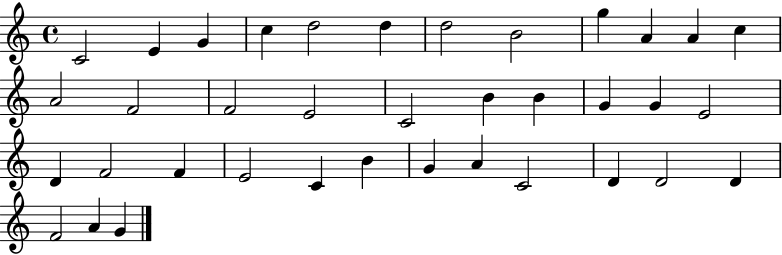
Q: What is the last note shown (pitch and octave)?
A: G4